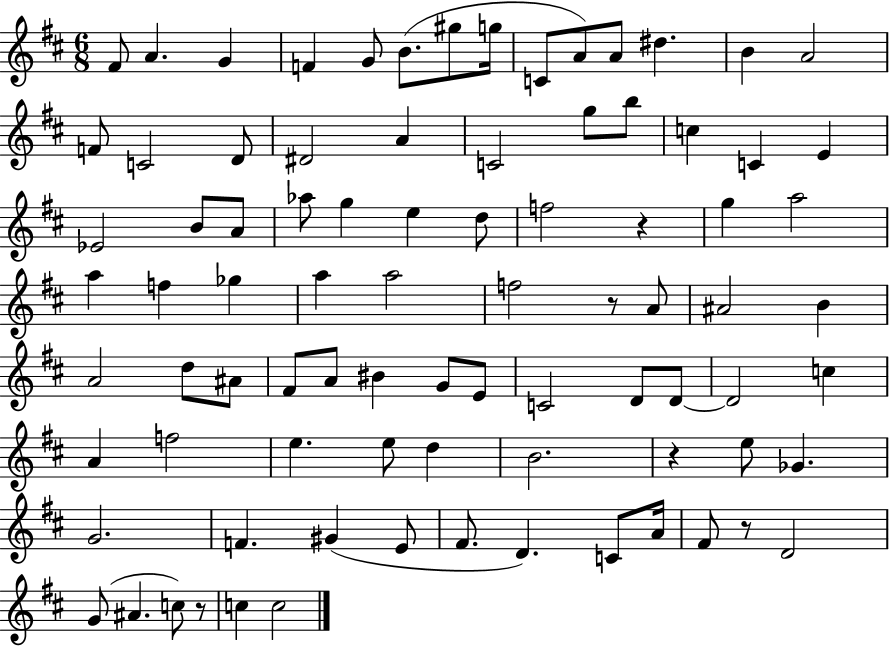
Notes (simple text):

F#4/e A4/q. G4/q F4/q G4/e B4/e. G#5/e G5/s C4/e A4/e A4/e D#5/q. B4/q A4/h F4/e C4/h D4/e D#4/h A4/q C4/h G5/e B5/e C5/q C4/q E4/q Eb4/h B4/e A4/e Ab5/e G5/q E5/q D5/e F5/h R/q G5/q A5/h A5/q F5/q Gb5/q A5/q A5/h F5/h R/e A4/e A#4/h B4/q A4/h D5/e A#4/e F#4/e A4/e B#4/q G4/e E4/e C4/h D4/e D4/e D4/h C5/q A4/q F5/h E5/q. E5/e D5/q B4/h. R/q E5/e Gb4/q. G4/h. F4/q. G#4/q E4/e F#4/e. D4/q. C4/e A4/s F#4/e R/e D4/h G4/e A#4/q. C5/e R/e C5/q C5/h